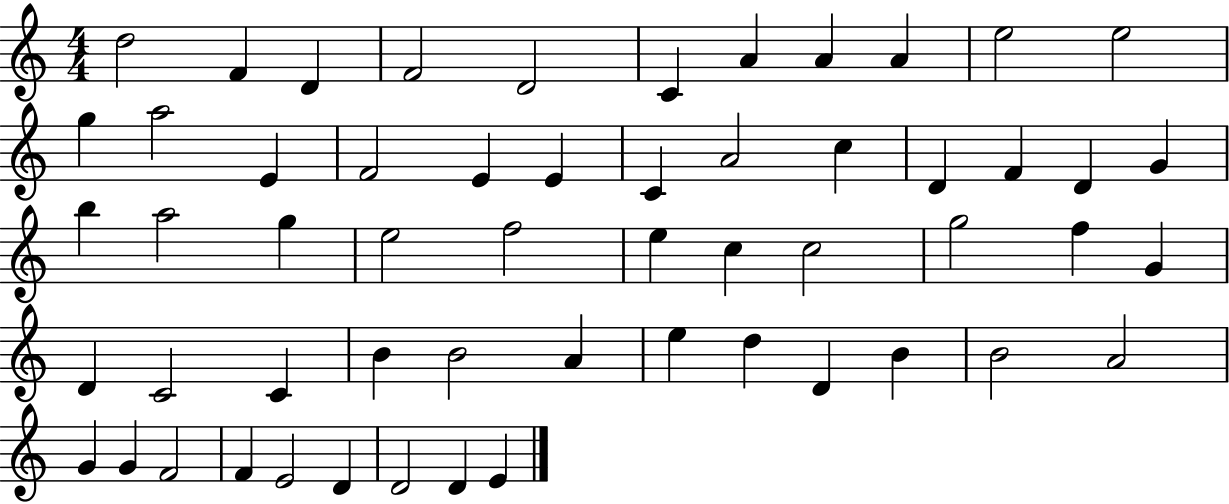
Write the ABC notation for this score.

X:1
T:
M:4/4
L:1/8
K:C
d4 F2 D2 | F4 D4 | C2 A2 A2 A2 | e4 e4 |
g2 a4 E2 | F4 E2 E2 | C2 A4 c2 | D2 F2 D2 G2 |
b2 a4 g2 | e4 f4 | e2 c2 c4 | g4 f2 G2 |
D2 C4 C2 | B2 B4 A2 | e2 d2 D2 B2 | B4 A4 |
G2 G2 F4 | F2 E4 D2 | D4 D2 E2 |]